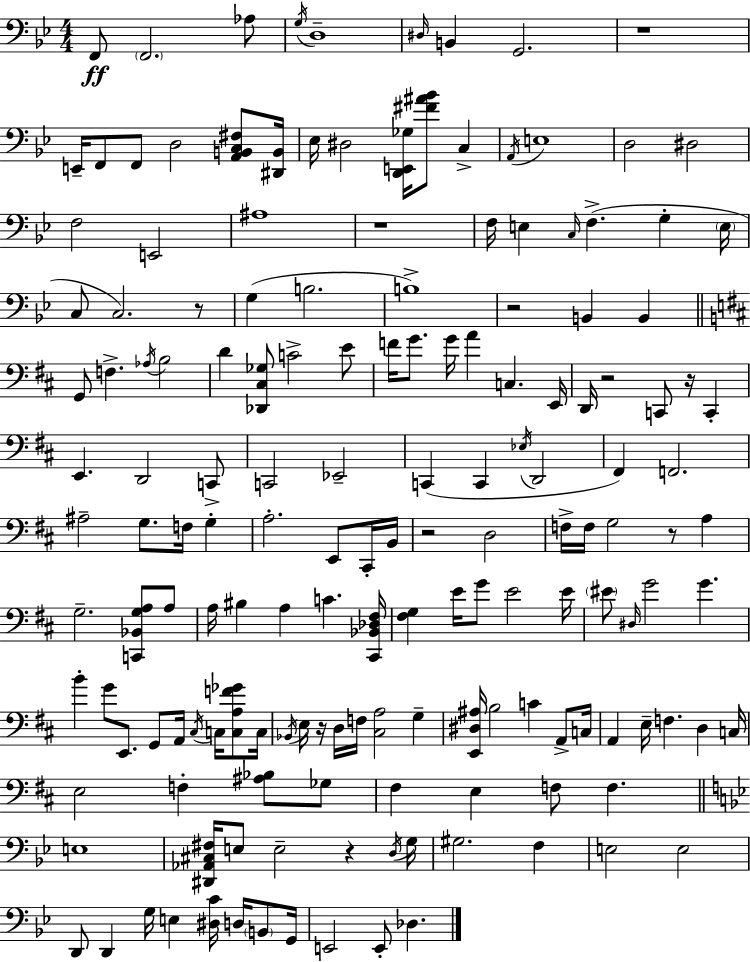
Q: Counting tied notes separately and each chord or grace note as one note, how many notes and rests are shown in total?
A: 161